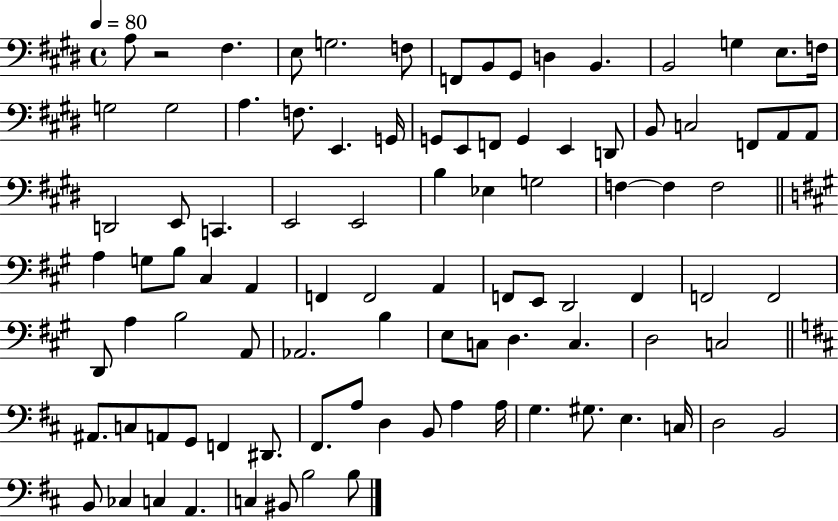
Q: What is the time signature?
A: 4/4